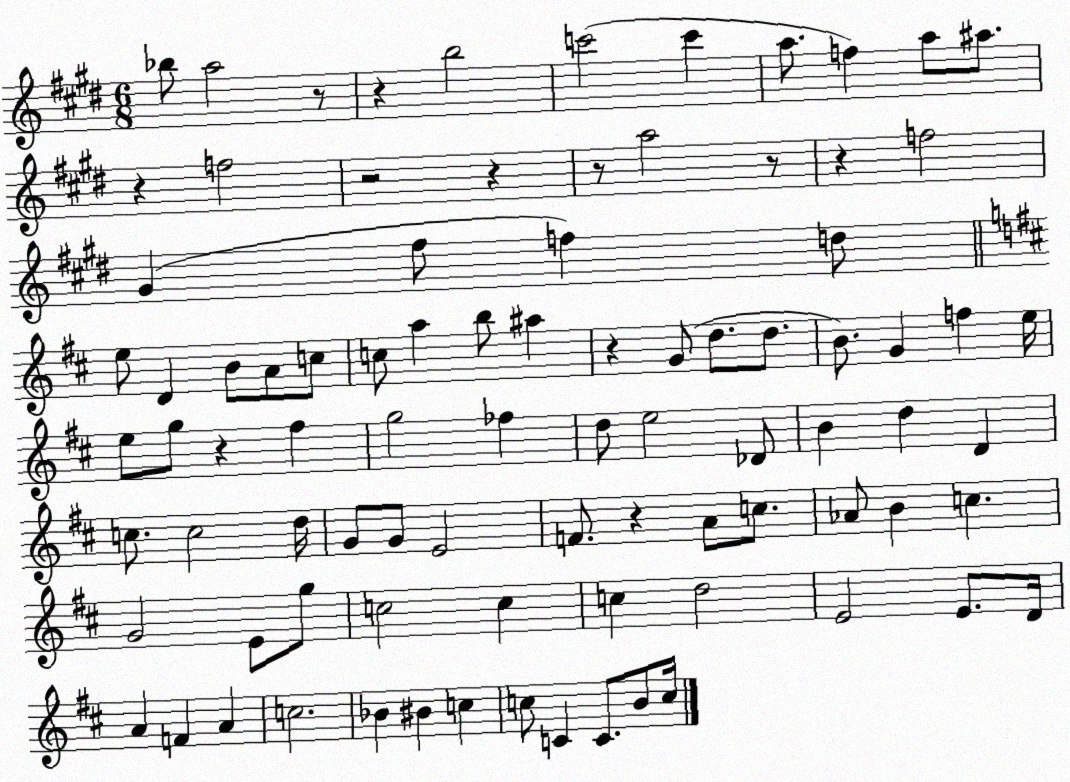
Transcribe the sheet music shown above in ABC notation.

X:1
T:
M:6/8
L:1/8
K:E
_b a4 z | z2 b4 | (=c'4 =c'2 | a3/2 =f2) a ^a3/2 |
z2 =f4 | z4 z2 | z a4 z | z2 =f4 |
(G2 f =f2) =d ||
K:D
e D2 B A =c | =c a2 b ^a2 | z2 (G d3/2 d3/2 | B3/2) G2 =f2 e/2 |
e g z2 f2 | g4 _f2 | d e4 _D | B2 d2 D2 |
=c3/2 =c4 d/2 | G G E4 | =F3/2 z2 A =c3/2 | _A B2 =c3 |
G4 E g | =c4 =c2 | =c2 d4 | E4 E3/2 D/2 |
A2 =F2 A2 | =c6 | _B2 ^B2 =c2 | =c =C2 =C3/2 B =c/2 |]